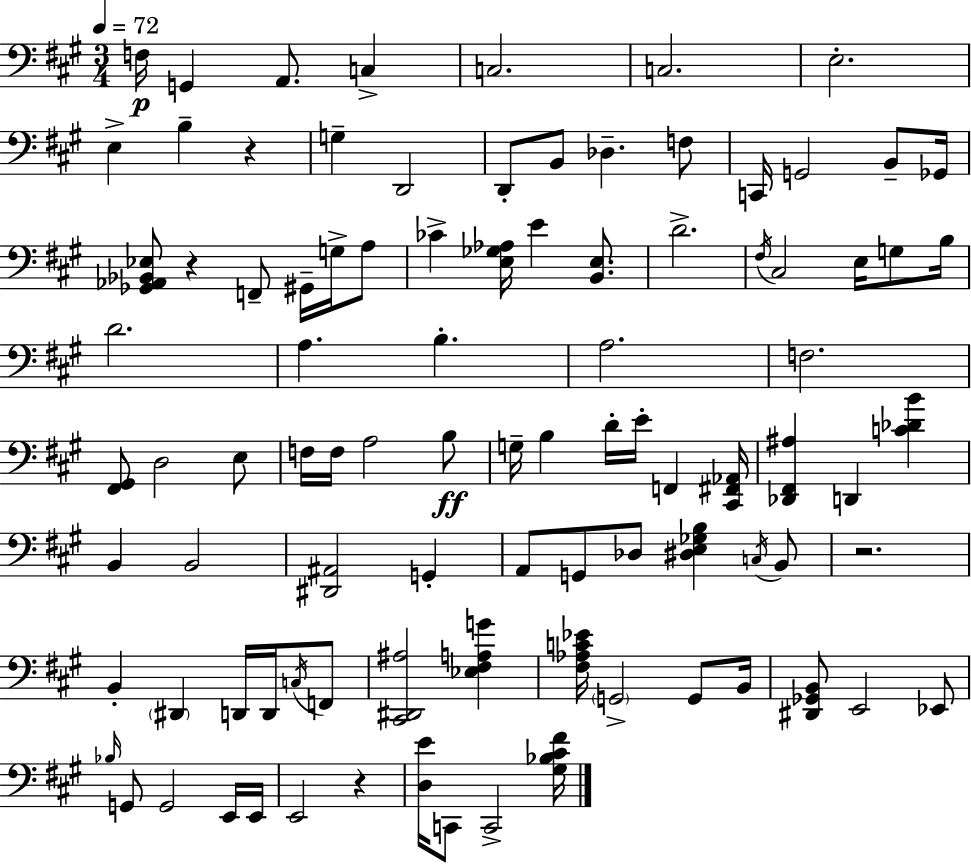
F3/s G2/q A2/e. C3/q C3/h. C3/h. E3/h. E3/q B3/q R/q G3/q D2/h D2/e B2/e Db3/q. F3/e C2/s G2/h B2/e Gb2/s [Gb2,Ab2,Bb2,Eb3]/e R/q F2/e G#2/s G3/s A3/e Cb4/q [E3,Gb3,Ab3]/s E4/q [B2,E3]/e. D4/h. {F#3/s} C#3/h E3/s G3/e B3/s D4/h. A3/q. B3/q. A3/h. F3/h. [F#2,G#2]/e D3/h E3/e F3/s F3/s A3/h B3/e G3/s B3/q D4/s E4/s F2/q [C#2,F#2,Ab2]/s [Db2,F#2,A#3]/q D2/q [C4,Db4,B4]/q B2/q B2/h [D#2,A#2]/h G2/q A2/e G2/e Db3/e [D#3,E3,Gb3,B3]/q {C3/s} B2/e R/h. B2/q D#2/q D2/s D2/s {C3/s} F2/e [C#2,D#2,A#3]/h [Eb3,F#3,A3,G4]/q [F#3,Ab3,C4,Eb4]/s G2/h G2/e B2/s [D#2,Gb2,B2]/e E2/h Eb2/e {Bb3/s} G2/e G2/h E2/s E2/s E2/h R/q [D3,E4]/s C2/e C2/h [G#3,Bb3,C#4,F#4]/s